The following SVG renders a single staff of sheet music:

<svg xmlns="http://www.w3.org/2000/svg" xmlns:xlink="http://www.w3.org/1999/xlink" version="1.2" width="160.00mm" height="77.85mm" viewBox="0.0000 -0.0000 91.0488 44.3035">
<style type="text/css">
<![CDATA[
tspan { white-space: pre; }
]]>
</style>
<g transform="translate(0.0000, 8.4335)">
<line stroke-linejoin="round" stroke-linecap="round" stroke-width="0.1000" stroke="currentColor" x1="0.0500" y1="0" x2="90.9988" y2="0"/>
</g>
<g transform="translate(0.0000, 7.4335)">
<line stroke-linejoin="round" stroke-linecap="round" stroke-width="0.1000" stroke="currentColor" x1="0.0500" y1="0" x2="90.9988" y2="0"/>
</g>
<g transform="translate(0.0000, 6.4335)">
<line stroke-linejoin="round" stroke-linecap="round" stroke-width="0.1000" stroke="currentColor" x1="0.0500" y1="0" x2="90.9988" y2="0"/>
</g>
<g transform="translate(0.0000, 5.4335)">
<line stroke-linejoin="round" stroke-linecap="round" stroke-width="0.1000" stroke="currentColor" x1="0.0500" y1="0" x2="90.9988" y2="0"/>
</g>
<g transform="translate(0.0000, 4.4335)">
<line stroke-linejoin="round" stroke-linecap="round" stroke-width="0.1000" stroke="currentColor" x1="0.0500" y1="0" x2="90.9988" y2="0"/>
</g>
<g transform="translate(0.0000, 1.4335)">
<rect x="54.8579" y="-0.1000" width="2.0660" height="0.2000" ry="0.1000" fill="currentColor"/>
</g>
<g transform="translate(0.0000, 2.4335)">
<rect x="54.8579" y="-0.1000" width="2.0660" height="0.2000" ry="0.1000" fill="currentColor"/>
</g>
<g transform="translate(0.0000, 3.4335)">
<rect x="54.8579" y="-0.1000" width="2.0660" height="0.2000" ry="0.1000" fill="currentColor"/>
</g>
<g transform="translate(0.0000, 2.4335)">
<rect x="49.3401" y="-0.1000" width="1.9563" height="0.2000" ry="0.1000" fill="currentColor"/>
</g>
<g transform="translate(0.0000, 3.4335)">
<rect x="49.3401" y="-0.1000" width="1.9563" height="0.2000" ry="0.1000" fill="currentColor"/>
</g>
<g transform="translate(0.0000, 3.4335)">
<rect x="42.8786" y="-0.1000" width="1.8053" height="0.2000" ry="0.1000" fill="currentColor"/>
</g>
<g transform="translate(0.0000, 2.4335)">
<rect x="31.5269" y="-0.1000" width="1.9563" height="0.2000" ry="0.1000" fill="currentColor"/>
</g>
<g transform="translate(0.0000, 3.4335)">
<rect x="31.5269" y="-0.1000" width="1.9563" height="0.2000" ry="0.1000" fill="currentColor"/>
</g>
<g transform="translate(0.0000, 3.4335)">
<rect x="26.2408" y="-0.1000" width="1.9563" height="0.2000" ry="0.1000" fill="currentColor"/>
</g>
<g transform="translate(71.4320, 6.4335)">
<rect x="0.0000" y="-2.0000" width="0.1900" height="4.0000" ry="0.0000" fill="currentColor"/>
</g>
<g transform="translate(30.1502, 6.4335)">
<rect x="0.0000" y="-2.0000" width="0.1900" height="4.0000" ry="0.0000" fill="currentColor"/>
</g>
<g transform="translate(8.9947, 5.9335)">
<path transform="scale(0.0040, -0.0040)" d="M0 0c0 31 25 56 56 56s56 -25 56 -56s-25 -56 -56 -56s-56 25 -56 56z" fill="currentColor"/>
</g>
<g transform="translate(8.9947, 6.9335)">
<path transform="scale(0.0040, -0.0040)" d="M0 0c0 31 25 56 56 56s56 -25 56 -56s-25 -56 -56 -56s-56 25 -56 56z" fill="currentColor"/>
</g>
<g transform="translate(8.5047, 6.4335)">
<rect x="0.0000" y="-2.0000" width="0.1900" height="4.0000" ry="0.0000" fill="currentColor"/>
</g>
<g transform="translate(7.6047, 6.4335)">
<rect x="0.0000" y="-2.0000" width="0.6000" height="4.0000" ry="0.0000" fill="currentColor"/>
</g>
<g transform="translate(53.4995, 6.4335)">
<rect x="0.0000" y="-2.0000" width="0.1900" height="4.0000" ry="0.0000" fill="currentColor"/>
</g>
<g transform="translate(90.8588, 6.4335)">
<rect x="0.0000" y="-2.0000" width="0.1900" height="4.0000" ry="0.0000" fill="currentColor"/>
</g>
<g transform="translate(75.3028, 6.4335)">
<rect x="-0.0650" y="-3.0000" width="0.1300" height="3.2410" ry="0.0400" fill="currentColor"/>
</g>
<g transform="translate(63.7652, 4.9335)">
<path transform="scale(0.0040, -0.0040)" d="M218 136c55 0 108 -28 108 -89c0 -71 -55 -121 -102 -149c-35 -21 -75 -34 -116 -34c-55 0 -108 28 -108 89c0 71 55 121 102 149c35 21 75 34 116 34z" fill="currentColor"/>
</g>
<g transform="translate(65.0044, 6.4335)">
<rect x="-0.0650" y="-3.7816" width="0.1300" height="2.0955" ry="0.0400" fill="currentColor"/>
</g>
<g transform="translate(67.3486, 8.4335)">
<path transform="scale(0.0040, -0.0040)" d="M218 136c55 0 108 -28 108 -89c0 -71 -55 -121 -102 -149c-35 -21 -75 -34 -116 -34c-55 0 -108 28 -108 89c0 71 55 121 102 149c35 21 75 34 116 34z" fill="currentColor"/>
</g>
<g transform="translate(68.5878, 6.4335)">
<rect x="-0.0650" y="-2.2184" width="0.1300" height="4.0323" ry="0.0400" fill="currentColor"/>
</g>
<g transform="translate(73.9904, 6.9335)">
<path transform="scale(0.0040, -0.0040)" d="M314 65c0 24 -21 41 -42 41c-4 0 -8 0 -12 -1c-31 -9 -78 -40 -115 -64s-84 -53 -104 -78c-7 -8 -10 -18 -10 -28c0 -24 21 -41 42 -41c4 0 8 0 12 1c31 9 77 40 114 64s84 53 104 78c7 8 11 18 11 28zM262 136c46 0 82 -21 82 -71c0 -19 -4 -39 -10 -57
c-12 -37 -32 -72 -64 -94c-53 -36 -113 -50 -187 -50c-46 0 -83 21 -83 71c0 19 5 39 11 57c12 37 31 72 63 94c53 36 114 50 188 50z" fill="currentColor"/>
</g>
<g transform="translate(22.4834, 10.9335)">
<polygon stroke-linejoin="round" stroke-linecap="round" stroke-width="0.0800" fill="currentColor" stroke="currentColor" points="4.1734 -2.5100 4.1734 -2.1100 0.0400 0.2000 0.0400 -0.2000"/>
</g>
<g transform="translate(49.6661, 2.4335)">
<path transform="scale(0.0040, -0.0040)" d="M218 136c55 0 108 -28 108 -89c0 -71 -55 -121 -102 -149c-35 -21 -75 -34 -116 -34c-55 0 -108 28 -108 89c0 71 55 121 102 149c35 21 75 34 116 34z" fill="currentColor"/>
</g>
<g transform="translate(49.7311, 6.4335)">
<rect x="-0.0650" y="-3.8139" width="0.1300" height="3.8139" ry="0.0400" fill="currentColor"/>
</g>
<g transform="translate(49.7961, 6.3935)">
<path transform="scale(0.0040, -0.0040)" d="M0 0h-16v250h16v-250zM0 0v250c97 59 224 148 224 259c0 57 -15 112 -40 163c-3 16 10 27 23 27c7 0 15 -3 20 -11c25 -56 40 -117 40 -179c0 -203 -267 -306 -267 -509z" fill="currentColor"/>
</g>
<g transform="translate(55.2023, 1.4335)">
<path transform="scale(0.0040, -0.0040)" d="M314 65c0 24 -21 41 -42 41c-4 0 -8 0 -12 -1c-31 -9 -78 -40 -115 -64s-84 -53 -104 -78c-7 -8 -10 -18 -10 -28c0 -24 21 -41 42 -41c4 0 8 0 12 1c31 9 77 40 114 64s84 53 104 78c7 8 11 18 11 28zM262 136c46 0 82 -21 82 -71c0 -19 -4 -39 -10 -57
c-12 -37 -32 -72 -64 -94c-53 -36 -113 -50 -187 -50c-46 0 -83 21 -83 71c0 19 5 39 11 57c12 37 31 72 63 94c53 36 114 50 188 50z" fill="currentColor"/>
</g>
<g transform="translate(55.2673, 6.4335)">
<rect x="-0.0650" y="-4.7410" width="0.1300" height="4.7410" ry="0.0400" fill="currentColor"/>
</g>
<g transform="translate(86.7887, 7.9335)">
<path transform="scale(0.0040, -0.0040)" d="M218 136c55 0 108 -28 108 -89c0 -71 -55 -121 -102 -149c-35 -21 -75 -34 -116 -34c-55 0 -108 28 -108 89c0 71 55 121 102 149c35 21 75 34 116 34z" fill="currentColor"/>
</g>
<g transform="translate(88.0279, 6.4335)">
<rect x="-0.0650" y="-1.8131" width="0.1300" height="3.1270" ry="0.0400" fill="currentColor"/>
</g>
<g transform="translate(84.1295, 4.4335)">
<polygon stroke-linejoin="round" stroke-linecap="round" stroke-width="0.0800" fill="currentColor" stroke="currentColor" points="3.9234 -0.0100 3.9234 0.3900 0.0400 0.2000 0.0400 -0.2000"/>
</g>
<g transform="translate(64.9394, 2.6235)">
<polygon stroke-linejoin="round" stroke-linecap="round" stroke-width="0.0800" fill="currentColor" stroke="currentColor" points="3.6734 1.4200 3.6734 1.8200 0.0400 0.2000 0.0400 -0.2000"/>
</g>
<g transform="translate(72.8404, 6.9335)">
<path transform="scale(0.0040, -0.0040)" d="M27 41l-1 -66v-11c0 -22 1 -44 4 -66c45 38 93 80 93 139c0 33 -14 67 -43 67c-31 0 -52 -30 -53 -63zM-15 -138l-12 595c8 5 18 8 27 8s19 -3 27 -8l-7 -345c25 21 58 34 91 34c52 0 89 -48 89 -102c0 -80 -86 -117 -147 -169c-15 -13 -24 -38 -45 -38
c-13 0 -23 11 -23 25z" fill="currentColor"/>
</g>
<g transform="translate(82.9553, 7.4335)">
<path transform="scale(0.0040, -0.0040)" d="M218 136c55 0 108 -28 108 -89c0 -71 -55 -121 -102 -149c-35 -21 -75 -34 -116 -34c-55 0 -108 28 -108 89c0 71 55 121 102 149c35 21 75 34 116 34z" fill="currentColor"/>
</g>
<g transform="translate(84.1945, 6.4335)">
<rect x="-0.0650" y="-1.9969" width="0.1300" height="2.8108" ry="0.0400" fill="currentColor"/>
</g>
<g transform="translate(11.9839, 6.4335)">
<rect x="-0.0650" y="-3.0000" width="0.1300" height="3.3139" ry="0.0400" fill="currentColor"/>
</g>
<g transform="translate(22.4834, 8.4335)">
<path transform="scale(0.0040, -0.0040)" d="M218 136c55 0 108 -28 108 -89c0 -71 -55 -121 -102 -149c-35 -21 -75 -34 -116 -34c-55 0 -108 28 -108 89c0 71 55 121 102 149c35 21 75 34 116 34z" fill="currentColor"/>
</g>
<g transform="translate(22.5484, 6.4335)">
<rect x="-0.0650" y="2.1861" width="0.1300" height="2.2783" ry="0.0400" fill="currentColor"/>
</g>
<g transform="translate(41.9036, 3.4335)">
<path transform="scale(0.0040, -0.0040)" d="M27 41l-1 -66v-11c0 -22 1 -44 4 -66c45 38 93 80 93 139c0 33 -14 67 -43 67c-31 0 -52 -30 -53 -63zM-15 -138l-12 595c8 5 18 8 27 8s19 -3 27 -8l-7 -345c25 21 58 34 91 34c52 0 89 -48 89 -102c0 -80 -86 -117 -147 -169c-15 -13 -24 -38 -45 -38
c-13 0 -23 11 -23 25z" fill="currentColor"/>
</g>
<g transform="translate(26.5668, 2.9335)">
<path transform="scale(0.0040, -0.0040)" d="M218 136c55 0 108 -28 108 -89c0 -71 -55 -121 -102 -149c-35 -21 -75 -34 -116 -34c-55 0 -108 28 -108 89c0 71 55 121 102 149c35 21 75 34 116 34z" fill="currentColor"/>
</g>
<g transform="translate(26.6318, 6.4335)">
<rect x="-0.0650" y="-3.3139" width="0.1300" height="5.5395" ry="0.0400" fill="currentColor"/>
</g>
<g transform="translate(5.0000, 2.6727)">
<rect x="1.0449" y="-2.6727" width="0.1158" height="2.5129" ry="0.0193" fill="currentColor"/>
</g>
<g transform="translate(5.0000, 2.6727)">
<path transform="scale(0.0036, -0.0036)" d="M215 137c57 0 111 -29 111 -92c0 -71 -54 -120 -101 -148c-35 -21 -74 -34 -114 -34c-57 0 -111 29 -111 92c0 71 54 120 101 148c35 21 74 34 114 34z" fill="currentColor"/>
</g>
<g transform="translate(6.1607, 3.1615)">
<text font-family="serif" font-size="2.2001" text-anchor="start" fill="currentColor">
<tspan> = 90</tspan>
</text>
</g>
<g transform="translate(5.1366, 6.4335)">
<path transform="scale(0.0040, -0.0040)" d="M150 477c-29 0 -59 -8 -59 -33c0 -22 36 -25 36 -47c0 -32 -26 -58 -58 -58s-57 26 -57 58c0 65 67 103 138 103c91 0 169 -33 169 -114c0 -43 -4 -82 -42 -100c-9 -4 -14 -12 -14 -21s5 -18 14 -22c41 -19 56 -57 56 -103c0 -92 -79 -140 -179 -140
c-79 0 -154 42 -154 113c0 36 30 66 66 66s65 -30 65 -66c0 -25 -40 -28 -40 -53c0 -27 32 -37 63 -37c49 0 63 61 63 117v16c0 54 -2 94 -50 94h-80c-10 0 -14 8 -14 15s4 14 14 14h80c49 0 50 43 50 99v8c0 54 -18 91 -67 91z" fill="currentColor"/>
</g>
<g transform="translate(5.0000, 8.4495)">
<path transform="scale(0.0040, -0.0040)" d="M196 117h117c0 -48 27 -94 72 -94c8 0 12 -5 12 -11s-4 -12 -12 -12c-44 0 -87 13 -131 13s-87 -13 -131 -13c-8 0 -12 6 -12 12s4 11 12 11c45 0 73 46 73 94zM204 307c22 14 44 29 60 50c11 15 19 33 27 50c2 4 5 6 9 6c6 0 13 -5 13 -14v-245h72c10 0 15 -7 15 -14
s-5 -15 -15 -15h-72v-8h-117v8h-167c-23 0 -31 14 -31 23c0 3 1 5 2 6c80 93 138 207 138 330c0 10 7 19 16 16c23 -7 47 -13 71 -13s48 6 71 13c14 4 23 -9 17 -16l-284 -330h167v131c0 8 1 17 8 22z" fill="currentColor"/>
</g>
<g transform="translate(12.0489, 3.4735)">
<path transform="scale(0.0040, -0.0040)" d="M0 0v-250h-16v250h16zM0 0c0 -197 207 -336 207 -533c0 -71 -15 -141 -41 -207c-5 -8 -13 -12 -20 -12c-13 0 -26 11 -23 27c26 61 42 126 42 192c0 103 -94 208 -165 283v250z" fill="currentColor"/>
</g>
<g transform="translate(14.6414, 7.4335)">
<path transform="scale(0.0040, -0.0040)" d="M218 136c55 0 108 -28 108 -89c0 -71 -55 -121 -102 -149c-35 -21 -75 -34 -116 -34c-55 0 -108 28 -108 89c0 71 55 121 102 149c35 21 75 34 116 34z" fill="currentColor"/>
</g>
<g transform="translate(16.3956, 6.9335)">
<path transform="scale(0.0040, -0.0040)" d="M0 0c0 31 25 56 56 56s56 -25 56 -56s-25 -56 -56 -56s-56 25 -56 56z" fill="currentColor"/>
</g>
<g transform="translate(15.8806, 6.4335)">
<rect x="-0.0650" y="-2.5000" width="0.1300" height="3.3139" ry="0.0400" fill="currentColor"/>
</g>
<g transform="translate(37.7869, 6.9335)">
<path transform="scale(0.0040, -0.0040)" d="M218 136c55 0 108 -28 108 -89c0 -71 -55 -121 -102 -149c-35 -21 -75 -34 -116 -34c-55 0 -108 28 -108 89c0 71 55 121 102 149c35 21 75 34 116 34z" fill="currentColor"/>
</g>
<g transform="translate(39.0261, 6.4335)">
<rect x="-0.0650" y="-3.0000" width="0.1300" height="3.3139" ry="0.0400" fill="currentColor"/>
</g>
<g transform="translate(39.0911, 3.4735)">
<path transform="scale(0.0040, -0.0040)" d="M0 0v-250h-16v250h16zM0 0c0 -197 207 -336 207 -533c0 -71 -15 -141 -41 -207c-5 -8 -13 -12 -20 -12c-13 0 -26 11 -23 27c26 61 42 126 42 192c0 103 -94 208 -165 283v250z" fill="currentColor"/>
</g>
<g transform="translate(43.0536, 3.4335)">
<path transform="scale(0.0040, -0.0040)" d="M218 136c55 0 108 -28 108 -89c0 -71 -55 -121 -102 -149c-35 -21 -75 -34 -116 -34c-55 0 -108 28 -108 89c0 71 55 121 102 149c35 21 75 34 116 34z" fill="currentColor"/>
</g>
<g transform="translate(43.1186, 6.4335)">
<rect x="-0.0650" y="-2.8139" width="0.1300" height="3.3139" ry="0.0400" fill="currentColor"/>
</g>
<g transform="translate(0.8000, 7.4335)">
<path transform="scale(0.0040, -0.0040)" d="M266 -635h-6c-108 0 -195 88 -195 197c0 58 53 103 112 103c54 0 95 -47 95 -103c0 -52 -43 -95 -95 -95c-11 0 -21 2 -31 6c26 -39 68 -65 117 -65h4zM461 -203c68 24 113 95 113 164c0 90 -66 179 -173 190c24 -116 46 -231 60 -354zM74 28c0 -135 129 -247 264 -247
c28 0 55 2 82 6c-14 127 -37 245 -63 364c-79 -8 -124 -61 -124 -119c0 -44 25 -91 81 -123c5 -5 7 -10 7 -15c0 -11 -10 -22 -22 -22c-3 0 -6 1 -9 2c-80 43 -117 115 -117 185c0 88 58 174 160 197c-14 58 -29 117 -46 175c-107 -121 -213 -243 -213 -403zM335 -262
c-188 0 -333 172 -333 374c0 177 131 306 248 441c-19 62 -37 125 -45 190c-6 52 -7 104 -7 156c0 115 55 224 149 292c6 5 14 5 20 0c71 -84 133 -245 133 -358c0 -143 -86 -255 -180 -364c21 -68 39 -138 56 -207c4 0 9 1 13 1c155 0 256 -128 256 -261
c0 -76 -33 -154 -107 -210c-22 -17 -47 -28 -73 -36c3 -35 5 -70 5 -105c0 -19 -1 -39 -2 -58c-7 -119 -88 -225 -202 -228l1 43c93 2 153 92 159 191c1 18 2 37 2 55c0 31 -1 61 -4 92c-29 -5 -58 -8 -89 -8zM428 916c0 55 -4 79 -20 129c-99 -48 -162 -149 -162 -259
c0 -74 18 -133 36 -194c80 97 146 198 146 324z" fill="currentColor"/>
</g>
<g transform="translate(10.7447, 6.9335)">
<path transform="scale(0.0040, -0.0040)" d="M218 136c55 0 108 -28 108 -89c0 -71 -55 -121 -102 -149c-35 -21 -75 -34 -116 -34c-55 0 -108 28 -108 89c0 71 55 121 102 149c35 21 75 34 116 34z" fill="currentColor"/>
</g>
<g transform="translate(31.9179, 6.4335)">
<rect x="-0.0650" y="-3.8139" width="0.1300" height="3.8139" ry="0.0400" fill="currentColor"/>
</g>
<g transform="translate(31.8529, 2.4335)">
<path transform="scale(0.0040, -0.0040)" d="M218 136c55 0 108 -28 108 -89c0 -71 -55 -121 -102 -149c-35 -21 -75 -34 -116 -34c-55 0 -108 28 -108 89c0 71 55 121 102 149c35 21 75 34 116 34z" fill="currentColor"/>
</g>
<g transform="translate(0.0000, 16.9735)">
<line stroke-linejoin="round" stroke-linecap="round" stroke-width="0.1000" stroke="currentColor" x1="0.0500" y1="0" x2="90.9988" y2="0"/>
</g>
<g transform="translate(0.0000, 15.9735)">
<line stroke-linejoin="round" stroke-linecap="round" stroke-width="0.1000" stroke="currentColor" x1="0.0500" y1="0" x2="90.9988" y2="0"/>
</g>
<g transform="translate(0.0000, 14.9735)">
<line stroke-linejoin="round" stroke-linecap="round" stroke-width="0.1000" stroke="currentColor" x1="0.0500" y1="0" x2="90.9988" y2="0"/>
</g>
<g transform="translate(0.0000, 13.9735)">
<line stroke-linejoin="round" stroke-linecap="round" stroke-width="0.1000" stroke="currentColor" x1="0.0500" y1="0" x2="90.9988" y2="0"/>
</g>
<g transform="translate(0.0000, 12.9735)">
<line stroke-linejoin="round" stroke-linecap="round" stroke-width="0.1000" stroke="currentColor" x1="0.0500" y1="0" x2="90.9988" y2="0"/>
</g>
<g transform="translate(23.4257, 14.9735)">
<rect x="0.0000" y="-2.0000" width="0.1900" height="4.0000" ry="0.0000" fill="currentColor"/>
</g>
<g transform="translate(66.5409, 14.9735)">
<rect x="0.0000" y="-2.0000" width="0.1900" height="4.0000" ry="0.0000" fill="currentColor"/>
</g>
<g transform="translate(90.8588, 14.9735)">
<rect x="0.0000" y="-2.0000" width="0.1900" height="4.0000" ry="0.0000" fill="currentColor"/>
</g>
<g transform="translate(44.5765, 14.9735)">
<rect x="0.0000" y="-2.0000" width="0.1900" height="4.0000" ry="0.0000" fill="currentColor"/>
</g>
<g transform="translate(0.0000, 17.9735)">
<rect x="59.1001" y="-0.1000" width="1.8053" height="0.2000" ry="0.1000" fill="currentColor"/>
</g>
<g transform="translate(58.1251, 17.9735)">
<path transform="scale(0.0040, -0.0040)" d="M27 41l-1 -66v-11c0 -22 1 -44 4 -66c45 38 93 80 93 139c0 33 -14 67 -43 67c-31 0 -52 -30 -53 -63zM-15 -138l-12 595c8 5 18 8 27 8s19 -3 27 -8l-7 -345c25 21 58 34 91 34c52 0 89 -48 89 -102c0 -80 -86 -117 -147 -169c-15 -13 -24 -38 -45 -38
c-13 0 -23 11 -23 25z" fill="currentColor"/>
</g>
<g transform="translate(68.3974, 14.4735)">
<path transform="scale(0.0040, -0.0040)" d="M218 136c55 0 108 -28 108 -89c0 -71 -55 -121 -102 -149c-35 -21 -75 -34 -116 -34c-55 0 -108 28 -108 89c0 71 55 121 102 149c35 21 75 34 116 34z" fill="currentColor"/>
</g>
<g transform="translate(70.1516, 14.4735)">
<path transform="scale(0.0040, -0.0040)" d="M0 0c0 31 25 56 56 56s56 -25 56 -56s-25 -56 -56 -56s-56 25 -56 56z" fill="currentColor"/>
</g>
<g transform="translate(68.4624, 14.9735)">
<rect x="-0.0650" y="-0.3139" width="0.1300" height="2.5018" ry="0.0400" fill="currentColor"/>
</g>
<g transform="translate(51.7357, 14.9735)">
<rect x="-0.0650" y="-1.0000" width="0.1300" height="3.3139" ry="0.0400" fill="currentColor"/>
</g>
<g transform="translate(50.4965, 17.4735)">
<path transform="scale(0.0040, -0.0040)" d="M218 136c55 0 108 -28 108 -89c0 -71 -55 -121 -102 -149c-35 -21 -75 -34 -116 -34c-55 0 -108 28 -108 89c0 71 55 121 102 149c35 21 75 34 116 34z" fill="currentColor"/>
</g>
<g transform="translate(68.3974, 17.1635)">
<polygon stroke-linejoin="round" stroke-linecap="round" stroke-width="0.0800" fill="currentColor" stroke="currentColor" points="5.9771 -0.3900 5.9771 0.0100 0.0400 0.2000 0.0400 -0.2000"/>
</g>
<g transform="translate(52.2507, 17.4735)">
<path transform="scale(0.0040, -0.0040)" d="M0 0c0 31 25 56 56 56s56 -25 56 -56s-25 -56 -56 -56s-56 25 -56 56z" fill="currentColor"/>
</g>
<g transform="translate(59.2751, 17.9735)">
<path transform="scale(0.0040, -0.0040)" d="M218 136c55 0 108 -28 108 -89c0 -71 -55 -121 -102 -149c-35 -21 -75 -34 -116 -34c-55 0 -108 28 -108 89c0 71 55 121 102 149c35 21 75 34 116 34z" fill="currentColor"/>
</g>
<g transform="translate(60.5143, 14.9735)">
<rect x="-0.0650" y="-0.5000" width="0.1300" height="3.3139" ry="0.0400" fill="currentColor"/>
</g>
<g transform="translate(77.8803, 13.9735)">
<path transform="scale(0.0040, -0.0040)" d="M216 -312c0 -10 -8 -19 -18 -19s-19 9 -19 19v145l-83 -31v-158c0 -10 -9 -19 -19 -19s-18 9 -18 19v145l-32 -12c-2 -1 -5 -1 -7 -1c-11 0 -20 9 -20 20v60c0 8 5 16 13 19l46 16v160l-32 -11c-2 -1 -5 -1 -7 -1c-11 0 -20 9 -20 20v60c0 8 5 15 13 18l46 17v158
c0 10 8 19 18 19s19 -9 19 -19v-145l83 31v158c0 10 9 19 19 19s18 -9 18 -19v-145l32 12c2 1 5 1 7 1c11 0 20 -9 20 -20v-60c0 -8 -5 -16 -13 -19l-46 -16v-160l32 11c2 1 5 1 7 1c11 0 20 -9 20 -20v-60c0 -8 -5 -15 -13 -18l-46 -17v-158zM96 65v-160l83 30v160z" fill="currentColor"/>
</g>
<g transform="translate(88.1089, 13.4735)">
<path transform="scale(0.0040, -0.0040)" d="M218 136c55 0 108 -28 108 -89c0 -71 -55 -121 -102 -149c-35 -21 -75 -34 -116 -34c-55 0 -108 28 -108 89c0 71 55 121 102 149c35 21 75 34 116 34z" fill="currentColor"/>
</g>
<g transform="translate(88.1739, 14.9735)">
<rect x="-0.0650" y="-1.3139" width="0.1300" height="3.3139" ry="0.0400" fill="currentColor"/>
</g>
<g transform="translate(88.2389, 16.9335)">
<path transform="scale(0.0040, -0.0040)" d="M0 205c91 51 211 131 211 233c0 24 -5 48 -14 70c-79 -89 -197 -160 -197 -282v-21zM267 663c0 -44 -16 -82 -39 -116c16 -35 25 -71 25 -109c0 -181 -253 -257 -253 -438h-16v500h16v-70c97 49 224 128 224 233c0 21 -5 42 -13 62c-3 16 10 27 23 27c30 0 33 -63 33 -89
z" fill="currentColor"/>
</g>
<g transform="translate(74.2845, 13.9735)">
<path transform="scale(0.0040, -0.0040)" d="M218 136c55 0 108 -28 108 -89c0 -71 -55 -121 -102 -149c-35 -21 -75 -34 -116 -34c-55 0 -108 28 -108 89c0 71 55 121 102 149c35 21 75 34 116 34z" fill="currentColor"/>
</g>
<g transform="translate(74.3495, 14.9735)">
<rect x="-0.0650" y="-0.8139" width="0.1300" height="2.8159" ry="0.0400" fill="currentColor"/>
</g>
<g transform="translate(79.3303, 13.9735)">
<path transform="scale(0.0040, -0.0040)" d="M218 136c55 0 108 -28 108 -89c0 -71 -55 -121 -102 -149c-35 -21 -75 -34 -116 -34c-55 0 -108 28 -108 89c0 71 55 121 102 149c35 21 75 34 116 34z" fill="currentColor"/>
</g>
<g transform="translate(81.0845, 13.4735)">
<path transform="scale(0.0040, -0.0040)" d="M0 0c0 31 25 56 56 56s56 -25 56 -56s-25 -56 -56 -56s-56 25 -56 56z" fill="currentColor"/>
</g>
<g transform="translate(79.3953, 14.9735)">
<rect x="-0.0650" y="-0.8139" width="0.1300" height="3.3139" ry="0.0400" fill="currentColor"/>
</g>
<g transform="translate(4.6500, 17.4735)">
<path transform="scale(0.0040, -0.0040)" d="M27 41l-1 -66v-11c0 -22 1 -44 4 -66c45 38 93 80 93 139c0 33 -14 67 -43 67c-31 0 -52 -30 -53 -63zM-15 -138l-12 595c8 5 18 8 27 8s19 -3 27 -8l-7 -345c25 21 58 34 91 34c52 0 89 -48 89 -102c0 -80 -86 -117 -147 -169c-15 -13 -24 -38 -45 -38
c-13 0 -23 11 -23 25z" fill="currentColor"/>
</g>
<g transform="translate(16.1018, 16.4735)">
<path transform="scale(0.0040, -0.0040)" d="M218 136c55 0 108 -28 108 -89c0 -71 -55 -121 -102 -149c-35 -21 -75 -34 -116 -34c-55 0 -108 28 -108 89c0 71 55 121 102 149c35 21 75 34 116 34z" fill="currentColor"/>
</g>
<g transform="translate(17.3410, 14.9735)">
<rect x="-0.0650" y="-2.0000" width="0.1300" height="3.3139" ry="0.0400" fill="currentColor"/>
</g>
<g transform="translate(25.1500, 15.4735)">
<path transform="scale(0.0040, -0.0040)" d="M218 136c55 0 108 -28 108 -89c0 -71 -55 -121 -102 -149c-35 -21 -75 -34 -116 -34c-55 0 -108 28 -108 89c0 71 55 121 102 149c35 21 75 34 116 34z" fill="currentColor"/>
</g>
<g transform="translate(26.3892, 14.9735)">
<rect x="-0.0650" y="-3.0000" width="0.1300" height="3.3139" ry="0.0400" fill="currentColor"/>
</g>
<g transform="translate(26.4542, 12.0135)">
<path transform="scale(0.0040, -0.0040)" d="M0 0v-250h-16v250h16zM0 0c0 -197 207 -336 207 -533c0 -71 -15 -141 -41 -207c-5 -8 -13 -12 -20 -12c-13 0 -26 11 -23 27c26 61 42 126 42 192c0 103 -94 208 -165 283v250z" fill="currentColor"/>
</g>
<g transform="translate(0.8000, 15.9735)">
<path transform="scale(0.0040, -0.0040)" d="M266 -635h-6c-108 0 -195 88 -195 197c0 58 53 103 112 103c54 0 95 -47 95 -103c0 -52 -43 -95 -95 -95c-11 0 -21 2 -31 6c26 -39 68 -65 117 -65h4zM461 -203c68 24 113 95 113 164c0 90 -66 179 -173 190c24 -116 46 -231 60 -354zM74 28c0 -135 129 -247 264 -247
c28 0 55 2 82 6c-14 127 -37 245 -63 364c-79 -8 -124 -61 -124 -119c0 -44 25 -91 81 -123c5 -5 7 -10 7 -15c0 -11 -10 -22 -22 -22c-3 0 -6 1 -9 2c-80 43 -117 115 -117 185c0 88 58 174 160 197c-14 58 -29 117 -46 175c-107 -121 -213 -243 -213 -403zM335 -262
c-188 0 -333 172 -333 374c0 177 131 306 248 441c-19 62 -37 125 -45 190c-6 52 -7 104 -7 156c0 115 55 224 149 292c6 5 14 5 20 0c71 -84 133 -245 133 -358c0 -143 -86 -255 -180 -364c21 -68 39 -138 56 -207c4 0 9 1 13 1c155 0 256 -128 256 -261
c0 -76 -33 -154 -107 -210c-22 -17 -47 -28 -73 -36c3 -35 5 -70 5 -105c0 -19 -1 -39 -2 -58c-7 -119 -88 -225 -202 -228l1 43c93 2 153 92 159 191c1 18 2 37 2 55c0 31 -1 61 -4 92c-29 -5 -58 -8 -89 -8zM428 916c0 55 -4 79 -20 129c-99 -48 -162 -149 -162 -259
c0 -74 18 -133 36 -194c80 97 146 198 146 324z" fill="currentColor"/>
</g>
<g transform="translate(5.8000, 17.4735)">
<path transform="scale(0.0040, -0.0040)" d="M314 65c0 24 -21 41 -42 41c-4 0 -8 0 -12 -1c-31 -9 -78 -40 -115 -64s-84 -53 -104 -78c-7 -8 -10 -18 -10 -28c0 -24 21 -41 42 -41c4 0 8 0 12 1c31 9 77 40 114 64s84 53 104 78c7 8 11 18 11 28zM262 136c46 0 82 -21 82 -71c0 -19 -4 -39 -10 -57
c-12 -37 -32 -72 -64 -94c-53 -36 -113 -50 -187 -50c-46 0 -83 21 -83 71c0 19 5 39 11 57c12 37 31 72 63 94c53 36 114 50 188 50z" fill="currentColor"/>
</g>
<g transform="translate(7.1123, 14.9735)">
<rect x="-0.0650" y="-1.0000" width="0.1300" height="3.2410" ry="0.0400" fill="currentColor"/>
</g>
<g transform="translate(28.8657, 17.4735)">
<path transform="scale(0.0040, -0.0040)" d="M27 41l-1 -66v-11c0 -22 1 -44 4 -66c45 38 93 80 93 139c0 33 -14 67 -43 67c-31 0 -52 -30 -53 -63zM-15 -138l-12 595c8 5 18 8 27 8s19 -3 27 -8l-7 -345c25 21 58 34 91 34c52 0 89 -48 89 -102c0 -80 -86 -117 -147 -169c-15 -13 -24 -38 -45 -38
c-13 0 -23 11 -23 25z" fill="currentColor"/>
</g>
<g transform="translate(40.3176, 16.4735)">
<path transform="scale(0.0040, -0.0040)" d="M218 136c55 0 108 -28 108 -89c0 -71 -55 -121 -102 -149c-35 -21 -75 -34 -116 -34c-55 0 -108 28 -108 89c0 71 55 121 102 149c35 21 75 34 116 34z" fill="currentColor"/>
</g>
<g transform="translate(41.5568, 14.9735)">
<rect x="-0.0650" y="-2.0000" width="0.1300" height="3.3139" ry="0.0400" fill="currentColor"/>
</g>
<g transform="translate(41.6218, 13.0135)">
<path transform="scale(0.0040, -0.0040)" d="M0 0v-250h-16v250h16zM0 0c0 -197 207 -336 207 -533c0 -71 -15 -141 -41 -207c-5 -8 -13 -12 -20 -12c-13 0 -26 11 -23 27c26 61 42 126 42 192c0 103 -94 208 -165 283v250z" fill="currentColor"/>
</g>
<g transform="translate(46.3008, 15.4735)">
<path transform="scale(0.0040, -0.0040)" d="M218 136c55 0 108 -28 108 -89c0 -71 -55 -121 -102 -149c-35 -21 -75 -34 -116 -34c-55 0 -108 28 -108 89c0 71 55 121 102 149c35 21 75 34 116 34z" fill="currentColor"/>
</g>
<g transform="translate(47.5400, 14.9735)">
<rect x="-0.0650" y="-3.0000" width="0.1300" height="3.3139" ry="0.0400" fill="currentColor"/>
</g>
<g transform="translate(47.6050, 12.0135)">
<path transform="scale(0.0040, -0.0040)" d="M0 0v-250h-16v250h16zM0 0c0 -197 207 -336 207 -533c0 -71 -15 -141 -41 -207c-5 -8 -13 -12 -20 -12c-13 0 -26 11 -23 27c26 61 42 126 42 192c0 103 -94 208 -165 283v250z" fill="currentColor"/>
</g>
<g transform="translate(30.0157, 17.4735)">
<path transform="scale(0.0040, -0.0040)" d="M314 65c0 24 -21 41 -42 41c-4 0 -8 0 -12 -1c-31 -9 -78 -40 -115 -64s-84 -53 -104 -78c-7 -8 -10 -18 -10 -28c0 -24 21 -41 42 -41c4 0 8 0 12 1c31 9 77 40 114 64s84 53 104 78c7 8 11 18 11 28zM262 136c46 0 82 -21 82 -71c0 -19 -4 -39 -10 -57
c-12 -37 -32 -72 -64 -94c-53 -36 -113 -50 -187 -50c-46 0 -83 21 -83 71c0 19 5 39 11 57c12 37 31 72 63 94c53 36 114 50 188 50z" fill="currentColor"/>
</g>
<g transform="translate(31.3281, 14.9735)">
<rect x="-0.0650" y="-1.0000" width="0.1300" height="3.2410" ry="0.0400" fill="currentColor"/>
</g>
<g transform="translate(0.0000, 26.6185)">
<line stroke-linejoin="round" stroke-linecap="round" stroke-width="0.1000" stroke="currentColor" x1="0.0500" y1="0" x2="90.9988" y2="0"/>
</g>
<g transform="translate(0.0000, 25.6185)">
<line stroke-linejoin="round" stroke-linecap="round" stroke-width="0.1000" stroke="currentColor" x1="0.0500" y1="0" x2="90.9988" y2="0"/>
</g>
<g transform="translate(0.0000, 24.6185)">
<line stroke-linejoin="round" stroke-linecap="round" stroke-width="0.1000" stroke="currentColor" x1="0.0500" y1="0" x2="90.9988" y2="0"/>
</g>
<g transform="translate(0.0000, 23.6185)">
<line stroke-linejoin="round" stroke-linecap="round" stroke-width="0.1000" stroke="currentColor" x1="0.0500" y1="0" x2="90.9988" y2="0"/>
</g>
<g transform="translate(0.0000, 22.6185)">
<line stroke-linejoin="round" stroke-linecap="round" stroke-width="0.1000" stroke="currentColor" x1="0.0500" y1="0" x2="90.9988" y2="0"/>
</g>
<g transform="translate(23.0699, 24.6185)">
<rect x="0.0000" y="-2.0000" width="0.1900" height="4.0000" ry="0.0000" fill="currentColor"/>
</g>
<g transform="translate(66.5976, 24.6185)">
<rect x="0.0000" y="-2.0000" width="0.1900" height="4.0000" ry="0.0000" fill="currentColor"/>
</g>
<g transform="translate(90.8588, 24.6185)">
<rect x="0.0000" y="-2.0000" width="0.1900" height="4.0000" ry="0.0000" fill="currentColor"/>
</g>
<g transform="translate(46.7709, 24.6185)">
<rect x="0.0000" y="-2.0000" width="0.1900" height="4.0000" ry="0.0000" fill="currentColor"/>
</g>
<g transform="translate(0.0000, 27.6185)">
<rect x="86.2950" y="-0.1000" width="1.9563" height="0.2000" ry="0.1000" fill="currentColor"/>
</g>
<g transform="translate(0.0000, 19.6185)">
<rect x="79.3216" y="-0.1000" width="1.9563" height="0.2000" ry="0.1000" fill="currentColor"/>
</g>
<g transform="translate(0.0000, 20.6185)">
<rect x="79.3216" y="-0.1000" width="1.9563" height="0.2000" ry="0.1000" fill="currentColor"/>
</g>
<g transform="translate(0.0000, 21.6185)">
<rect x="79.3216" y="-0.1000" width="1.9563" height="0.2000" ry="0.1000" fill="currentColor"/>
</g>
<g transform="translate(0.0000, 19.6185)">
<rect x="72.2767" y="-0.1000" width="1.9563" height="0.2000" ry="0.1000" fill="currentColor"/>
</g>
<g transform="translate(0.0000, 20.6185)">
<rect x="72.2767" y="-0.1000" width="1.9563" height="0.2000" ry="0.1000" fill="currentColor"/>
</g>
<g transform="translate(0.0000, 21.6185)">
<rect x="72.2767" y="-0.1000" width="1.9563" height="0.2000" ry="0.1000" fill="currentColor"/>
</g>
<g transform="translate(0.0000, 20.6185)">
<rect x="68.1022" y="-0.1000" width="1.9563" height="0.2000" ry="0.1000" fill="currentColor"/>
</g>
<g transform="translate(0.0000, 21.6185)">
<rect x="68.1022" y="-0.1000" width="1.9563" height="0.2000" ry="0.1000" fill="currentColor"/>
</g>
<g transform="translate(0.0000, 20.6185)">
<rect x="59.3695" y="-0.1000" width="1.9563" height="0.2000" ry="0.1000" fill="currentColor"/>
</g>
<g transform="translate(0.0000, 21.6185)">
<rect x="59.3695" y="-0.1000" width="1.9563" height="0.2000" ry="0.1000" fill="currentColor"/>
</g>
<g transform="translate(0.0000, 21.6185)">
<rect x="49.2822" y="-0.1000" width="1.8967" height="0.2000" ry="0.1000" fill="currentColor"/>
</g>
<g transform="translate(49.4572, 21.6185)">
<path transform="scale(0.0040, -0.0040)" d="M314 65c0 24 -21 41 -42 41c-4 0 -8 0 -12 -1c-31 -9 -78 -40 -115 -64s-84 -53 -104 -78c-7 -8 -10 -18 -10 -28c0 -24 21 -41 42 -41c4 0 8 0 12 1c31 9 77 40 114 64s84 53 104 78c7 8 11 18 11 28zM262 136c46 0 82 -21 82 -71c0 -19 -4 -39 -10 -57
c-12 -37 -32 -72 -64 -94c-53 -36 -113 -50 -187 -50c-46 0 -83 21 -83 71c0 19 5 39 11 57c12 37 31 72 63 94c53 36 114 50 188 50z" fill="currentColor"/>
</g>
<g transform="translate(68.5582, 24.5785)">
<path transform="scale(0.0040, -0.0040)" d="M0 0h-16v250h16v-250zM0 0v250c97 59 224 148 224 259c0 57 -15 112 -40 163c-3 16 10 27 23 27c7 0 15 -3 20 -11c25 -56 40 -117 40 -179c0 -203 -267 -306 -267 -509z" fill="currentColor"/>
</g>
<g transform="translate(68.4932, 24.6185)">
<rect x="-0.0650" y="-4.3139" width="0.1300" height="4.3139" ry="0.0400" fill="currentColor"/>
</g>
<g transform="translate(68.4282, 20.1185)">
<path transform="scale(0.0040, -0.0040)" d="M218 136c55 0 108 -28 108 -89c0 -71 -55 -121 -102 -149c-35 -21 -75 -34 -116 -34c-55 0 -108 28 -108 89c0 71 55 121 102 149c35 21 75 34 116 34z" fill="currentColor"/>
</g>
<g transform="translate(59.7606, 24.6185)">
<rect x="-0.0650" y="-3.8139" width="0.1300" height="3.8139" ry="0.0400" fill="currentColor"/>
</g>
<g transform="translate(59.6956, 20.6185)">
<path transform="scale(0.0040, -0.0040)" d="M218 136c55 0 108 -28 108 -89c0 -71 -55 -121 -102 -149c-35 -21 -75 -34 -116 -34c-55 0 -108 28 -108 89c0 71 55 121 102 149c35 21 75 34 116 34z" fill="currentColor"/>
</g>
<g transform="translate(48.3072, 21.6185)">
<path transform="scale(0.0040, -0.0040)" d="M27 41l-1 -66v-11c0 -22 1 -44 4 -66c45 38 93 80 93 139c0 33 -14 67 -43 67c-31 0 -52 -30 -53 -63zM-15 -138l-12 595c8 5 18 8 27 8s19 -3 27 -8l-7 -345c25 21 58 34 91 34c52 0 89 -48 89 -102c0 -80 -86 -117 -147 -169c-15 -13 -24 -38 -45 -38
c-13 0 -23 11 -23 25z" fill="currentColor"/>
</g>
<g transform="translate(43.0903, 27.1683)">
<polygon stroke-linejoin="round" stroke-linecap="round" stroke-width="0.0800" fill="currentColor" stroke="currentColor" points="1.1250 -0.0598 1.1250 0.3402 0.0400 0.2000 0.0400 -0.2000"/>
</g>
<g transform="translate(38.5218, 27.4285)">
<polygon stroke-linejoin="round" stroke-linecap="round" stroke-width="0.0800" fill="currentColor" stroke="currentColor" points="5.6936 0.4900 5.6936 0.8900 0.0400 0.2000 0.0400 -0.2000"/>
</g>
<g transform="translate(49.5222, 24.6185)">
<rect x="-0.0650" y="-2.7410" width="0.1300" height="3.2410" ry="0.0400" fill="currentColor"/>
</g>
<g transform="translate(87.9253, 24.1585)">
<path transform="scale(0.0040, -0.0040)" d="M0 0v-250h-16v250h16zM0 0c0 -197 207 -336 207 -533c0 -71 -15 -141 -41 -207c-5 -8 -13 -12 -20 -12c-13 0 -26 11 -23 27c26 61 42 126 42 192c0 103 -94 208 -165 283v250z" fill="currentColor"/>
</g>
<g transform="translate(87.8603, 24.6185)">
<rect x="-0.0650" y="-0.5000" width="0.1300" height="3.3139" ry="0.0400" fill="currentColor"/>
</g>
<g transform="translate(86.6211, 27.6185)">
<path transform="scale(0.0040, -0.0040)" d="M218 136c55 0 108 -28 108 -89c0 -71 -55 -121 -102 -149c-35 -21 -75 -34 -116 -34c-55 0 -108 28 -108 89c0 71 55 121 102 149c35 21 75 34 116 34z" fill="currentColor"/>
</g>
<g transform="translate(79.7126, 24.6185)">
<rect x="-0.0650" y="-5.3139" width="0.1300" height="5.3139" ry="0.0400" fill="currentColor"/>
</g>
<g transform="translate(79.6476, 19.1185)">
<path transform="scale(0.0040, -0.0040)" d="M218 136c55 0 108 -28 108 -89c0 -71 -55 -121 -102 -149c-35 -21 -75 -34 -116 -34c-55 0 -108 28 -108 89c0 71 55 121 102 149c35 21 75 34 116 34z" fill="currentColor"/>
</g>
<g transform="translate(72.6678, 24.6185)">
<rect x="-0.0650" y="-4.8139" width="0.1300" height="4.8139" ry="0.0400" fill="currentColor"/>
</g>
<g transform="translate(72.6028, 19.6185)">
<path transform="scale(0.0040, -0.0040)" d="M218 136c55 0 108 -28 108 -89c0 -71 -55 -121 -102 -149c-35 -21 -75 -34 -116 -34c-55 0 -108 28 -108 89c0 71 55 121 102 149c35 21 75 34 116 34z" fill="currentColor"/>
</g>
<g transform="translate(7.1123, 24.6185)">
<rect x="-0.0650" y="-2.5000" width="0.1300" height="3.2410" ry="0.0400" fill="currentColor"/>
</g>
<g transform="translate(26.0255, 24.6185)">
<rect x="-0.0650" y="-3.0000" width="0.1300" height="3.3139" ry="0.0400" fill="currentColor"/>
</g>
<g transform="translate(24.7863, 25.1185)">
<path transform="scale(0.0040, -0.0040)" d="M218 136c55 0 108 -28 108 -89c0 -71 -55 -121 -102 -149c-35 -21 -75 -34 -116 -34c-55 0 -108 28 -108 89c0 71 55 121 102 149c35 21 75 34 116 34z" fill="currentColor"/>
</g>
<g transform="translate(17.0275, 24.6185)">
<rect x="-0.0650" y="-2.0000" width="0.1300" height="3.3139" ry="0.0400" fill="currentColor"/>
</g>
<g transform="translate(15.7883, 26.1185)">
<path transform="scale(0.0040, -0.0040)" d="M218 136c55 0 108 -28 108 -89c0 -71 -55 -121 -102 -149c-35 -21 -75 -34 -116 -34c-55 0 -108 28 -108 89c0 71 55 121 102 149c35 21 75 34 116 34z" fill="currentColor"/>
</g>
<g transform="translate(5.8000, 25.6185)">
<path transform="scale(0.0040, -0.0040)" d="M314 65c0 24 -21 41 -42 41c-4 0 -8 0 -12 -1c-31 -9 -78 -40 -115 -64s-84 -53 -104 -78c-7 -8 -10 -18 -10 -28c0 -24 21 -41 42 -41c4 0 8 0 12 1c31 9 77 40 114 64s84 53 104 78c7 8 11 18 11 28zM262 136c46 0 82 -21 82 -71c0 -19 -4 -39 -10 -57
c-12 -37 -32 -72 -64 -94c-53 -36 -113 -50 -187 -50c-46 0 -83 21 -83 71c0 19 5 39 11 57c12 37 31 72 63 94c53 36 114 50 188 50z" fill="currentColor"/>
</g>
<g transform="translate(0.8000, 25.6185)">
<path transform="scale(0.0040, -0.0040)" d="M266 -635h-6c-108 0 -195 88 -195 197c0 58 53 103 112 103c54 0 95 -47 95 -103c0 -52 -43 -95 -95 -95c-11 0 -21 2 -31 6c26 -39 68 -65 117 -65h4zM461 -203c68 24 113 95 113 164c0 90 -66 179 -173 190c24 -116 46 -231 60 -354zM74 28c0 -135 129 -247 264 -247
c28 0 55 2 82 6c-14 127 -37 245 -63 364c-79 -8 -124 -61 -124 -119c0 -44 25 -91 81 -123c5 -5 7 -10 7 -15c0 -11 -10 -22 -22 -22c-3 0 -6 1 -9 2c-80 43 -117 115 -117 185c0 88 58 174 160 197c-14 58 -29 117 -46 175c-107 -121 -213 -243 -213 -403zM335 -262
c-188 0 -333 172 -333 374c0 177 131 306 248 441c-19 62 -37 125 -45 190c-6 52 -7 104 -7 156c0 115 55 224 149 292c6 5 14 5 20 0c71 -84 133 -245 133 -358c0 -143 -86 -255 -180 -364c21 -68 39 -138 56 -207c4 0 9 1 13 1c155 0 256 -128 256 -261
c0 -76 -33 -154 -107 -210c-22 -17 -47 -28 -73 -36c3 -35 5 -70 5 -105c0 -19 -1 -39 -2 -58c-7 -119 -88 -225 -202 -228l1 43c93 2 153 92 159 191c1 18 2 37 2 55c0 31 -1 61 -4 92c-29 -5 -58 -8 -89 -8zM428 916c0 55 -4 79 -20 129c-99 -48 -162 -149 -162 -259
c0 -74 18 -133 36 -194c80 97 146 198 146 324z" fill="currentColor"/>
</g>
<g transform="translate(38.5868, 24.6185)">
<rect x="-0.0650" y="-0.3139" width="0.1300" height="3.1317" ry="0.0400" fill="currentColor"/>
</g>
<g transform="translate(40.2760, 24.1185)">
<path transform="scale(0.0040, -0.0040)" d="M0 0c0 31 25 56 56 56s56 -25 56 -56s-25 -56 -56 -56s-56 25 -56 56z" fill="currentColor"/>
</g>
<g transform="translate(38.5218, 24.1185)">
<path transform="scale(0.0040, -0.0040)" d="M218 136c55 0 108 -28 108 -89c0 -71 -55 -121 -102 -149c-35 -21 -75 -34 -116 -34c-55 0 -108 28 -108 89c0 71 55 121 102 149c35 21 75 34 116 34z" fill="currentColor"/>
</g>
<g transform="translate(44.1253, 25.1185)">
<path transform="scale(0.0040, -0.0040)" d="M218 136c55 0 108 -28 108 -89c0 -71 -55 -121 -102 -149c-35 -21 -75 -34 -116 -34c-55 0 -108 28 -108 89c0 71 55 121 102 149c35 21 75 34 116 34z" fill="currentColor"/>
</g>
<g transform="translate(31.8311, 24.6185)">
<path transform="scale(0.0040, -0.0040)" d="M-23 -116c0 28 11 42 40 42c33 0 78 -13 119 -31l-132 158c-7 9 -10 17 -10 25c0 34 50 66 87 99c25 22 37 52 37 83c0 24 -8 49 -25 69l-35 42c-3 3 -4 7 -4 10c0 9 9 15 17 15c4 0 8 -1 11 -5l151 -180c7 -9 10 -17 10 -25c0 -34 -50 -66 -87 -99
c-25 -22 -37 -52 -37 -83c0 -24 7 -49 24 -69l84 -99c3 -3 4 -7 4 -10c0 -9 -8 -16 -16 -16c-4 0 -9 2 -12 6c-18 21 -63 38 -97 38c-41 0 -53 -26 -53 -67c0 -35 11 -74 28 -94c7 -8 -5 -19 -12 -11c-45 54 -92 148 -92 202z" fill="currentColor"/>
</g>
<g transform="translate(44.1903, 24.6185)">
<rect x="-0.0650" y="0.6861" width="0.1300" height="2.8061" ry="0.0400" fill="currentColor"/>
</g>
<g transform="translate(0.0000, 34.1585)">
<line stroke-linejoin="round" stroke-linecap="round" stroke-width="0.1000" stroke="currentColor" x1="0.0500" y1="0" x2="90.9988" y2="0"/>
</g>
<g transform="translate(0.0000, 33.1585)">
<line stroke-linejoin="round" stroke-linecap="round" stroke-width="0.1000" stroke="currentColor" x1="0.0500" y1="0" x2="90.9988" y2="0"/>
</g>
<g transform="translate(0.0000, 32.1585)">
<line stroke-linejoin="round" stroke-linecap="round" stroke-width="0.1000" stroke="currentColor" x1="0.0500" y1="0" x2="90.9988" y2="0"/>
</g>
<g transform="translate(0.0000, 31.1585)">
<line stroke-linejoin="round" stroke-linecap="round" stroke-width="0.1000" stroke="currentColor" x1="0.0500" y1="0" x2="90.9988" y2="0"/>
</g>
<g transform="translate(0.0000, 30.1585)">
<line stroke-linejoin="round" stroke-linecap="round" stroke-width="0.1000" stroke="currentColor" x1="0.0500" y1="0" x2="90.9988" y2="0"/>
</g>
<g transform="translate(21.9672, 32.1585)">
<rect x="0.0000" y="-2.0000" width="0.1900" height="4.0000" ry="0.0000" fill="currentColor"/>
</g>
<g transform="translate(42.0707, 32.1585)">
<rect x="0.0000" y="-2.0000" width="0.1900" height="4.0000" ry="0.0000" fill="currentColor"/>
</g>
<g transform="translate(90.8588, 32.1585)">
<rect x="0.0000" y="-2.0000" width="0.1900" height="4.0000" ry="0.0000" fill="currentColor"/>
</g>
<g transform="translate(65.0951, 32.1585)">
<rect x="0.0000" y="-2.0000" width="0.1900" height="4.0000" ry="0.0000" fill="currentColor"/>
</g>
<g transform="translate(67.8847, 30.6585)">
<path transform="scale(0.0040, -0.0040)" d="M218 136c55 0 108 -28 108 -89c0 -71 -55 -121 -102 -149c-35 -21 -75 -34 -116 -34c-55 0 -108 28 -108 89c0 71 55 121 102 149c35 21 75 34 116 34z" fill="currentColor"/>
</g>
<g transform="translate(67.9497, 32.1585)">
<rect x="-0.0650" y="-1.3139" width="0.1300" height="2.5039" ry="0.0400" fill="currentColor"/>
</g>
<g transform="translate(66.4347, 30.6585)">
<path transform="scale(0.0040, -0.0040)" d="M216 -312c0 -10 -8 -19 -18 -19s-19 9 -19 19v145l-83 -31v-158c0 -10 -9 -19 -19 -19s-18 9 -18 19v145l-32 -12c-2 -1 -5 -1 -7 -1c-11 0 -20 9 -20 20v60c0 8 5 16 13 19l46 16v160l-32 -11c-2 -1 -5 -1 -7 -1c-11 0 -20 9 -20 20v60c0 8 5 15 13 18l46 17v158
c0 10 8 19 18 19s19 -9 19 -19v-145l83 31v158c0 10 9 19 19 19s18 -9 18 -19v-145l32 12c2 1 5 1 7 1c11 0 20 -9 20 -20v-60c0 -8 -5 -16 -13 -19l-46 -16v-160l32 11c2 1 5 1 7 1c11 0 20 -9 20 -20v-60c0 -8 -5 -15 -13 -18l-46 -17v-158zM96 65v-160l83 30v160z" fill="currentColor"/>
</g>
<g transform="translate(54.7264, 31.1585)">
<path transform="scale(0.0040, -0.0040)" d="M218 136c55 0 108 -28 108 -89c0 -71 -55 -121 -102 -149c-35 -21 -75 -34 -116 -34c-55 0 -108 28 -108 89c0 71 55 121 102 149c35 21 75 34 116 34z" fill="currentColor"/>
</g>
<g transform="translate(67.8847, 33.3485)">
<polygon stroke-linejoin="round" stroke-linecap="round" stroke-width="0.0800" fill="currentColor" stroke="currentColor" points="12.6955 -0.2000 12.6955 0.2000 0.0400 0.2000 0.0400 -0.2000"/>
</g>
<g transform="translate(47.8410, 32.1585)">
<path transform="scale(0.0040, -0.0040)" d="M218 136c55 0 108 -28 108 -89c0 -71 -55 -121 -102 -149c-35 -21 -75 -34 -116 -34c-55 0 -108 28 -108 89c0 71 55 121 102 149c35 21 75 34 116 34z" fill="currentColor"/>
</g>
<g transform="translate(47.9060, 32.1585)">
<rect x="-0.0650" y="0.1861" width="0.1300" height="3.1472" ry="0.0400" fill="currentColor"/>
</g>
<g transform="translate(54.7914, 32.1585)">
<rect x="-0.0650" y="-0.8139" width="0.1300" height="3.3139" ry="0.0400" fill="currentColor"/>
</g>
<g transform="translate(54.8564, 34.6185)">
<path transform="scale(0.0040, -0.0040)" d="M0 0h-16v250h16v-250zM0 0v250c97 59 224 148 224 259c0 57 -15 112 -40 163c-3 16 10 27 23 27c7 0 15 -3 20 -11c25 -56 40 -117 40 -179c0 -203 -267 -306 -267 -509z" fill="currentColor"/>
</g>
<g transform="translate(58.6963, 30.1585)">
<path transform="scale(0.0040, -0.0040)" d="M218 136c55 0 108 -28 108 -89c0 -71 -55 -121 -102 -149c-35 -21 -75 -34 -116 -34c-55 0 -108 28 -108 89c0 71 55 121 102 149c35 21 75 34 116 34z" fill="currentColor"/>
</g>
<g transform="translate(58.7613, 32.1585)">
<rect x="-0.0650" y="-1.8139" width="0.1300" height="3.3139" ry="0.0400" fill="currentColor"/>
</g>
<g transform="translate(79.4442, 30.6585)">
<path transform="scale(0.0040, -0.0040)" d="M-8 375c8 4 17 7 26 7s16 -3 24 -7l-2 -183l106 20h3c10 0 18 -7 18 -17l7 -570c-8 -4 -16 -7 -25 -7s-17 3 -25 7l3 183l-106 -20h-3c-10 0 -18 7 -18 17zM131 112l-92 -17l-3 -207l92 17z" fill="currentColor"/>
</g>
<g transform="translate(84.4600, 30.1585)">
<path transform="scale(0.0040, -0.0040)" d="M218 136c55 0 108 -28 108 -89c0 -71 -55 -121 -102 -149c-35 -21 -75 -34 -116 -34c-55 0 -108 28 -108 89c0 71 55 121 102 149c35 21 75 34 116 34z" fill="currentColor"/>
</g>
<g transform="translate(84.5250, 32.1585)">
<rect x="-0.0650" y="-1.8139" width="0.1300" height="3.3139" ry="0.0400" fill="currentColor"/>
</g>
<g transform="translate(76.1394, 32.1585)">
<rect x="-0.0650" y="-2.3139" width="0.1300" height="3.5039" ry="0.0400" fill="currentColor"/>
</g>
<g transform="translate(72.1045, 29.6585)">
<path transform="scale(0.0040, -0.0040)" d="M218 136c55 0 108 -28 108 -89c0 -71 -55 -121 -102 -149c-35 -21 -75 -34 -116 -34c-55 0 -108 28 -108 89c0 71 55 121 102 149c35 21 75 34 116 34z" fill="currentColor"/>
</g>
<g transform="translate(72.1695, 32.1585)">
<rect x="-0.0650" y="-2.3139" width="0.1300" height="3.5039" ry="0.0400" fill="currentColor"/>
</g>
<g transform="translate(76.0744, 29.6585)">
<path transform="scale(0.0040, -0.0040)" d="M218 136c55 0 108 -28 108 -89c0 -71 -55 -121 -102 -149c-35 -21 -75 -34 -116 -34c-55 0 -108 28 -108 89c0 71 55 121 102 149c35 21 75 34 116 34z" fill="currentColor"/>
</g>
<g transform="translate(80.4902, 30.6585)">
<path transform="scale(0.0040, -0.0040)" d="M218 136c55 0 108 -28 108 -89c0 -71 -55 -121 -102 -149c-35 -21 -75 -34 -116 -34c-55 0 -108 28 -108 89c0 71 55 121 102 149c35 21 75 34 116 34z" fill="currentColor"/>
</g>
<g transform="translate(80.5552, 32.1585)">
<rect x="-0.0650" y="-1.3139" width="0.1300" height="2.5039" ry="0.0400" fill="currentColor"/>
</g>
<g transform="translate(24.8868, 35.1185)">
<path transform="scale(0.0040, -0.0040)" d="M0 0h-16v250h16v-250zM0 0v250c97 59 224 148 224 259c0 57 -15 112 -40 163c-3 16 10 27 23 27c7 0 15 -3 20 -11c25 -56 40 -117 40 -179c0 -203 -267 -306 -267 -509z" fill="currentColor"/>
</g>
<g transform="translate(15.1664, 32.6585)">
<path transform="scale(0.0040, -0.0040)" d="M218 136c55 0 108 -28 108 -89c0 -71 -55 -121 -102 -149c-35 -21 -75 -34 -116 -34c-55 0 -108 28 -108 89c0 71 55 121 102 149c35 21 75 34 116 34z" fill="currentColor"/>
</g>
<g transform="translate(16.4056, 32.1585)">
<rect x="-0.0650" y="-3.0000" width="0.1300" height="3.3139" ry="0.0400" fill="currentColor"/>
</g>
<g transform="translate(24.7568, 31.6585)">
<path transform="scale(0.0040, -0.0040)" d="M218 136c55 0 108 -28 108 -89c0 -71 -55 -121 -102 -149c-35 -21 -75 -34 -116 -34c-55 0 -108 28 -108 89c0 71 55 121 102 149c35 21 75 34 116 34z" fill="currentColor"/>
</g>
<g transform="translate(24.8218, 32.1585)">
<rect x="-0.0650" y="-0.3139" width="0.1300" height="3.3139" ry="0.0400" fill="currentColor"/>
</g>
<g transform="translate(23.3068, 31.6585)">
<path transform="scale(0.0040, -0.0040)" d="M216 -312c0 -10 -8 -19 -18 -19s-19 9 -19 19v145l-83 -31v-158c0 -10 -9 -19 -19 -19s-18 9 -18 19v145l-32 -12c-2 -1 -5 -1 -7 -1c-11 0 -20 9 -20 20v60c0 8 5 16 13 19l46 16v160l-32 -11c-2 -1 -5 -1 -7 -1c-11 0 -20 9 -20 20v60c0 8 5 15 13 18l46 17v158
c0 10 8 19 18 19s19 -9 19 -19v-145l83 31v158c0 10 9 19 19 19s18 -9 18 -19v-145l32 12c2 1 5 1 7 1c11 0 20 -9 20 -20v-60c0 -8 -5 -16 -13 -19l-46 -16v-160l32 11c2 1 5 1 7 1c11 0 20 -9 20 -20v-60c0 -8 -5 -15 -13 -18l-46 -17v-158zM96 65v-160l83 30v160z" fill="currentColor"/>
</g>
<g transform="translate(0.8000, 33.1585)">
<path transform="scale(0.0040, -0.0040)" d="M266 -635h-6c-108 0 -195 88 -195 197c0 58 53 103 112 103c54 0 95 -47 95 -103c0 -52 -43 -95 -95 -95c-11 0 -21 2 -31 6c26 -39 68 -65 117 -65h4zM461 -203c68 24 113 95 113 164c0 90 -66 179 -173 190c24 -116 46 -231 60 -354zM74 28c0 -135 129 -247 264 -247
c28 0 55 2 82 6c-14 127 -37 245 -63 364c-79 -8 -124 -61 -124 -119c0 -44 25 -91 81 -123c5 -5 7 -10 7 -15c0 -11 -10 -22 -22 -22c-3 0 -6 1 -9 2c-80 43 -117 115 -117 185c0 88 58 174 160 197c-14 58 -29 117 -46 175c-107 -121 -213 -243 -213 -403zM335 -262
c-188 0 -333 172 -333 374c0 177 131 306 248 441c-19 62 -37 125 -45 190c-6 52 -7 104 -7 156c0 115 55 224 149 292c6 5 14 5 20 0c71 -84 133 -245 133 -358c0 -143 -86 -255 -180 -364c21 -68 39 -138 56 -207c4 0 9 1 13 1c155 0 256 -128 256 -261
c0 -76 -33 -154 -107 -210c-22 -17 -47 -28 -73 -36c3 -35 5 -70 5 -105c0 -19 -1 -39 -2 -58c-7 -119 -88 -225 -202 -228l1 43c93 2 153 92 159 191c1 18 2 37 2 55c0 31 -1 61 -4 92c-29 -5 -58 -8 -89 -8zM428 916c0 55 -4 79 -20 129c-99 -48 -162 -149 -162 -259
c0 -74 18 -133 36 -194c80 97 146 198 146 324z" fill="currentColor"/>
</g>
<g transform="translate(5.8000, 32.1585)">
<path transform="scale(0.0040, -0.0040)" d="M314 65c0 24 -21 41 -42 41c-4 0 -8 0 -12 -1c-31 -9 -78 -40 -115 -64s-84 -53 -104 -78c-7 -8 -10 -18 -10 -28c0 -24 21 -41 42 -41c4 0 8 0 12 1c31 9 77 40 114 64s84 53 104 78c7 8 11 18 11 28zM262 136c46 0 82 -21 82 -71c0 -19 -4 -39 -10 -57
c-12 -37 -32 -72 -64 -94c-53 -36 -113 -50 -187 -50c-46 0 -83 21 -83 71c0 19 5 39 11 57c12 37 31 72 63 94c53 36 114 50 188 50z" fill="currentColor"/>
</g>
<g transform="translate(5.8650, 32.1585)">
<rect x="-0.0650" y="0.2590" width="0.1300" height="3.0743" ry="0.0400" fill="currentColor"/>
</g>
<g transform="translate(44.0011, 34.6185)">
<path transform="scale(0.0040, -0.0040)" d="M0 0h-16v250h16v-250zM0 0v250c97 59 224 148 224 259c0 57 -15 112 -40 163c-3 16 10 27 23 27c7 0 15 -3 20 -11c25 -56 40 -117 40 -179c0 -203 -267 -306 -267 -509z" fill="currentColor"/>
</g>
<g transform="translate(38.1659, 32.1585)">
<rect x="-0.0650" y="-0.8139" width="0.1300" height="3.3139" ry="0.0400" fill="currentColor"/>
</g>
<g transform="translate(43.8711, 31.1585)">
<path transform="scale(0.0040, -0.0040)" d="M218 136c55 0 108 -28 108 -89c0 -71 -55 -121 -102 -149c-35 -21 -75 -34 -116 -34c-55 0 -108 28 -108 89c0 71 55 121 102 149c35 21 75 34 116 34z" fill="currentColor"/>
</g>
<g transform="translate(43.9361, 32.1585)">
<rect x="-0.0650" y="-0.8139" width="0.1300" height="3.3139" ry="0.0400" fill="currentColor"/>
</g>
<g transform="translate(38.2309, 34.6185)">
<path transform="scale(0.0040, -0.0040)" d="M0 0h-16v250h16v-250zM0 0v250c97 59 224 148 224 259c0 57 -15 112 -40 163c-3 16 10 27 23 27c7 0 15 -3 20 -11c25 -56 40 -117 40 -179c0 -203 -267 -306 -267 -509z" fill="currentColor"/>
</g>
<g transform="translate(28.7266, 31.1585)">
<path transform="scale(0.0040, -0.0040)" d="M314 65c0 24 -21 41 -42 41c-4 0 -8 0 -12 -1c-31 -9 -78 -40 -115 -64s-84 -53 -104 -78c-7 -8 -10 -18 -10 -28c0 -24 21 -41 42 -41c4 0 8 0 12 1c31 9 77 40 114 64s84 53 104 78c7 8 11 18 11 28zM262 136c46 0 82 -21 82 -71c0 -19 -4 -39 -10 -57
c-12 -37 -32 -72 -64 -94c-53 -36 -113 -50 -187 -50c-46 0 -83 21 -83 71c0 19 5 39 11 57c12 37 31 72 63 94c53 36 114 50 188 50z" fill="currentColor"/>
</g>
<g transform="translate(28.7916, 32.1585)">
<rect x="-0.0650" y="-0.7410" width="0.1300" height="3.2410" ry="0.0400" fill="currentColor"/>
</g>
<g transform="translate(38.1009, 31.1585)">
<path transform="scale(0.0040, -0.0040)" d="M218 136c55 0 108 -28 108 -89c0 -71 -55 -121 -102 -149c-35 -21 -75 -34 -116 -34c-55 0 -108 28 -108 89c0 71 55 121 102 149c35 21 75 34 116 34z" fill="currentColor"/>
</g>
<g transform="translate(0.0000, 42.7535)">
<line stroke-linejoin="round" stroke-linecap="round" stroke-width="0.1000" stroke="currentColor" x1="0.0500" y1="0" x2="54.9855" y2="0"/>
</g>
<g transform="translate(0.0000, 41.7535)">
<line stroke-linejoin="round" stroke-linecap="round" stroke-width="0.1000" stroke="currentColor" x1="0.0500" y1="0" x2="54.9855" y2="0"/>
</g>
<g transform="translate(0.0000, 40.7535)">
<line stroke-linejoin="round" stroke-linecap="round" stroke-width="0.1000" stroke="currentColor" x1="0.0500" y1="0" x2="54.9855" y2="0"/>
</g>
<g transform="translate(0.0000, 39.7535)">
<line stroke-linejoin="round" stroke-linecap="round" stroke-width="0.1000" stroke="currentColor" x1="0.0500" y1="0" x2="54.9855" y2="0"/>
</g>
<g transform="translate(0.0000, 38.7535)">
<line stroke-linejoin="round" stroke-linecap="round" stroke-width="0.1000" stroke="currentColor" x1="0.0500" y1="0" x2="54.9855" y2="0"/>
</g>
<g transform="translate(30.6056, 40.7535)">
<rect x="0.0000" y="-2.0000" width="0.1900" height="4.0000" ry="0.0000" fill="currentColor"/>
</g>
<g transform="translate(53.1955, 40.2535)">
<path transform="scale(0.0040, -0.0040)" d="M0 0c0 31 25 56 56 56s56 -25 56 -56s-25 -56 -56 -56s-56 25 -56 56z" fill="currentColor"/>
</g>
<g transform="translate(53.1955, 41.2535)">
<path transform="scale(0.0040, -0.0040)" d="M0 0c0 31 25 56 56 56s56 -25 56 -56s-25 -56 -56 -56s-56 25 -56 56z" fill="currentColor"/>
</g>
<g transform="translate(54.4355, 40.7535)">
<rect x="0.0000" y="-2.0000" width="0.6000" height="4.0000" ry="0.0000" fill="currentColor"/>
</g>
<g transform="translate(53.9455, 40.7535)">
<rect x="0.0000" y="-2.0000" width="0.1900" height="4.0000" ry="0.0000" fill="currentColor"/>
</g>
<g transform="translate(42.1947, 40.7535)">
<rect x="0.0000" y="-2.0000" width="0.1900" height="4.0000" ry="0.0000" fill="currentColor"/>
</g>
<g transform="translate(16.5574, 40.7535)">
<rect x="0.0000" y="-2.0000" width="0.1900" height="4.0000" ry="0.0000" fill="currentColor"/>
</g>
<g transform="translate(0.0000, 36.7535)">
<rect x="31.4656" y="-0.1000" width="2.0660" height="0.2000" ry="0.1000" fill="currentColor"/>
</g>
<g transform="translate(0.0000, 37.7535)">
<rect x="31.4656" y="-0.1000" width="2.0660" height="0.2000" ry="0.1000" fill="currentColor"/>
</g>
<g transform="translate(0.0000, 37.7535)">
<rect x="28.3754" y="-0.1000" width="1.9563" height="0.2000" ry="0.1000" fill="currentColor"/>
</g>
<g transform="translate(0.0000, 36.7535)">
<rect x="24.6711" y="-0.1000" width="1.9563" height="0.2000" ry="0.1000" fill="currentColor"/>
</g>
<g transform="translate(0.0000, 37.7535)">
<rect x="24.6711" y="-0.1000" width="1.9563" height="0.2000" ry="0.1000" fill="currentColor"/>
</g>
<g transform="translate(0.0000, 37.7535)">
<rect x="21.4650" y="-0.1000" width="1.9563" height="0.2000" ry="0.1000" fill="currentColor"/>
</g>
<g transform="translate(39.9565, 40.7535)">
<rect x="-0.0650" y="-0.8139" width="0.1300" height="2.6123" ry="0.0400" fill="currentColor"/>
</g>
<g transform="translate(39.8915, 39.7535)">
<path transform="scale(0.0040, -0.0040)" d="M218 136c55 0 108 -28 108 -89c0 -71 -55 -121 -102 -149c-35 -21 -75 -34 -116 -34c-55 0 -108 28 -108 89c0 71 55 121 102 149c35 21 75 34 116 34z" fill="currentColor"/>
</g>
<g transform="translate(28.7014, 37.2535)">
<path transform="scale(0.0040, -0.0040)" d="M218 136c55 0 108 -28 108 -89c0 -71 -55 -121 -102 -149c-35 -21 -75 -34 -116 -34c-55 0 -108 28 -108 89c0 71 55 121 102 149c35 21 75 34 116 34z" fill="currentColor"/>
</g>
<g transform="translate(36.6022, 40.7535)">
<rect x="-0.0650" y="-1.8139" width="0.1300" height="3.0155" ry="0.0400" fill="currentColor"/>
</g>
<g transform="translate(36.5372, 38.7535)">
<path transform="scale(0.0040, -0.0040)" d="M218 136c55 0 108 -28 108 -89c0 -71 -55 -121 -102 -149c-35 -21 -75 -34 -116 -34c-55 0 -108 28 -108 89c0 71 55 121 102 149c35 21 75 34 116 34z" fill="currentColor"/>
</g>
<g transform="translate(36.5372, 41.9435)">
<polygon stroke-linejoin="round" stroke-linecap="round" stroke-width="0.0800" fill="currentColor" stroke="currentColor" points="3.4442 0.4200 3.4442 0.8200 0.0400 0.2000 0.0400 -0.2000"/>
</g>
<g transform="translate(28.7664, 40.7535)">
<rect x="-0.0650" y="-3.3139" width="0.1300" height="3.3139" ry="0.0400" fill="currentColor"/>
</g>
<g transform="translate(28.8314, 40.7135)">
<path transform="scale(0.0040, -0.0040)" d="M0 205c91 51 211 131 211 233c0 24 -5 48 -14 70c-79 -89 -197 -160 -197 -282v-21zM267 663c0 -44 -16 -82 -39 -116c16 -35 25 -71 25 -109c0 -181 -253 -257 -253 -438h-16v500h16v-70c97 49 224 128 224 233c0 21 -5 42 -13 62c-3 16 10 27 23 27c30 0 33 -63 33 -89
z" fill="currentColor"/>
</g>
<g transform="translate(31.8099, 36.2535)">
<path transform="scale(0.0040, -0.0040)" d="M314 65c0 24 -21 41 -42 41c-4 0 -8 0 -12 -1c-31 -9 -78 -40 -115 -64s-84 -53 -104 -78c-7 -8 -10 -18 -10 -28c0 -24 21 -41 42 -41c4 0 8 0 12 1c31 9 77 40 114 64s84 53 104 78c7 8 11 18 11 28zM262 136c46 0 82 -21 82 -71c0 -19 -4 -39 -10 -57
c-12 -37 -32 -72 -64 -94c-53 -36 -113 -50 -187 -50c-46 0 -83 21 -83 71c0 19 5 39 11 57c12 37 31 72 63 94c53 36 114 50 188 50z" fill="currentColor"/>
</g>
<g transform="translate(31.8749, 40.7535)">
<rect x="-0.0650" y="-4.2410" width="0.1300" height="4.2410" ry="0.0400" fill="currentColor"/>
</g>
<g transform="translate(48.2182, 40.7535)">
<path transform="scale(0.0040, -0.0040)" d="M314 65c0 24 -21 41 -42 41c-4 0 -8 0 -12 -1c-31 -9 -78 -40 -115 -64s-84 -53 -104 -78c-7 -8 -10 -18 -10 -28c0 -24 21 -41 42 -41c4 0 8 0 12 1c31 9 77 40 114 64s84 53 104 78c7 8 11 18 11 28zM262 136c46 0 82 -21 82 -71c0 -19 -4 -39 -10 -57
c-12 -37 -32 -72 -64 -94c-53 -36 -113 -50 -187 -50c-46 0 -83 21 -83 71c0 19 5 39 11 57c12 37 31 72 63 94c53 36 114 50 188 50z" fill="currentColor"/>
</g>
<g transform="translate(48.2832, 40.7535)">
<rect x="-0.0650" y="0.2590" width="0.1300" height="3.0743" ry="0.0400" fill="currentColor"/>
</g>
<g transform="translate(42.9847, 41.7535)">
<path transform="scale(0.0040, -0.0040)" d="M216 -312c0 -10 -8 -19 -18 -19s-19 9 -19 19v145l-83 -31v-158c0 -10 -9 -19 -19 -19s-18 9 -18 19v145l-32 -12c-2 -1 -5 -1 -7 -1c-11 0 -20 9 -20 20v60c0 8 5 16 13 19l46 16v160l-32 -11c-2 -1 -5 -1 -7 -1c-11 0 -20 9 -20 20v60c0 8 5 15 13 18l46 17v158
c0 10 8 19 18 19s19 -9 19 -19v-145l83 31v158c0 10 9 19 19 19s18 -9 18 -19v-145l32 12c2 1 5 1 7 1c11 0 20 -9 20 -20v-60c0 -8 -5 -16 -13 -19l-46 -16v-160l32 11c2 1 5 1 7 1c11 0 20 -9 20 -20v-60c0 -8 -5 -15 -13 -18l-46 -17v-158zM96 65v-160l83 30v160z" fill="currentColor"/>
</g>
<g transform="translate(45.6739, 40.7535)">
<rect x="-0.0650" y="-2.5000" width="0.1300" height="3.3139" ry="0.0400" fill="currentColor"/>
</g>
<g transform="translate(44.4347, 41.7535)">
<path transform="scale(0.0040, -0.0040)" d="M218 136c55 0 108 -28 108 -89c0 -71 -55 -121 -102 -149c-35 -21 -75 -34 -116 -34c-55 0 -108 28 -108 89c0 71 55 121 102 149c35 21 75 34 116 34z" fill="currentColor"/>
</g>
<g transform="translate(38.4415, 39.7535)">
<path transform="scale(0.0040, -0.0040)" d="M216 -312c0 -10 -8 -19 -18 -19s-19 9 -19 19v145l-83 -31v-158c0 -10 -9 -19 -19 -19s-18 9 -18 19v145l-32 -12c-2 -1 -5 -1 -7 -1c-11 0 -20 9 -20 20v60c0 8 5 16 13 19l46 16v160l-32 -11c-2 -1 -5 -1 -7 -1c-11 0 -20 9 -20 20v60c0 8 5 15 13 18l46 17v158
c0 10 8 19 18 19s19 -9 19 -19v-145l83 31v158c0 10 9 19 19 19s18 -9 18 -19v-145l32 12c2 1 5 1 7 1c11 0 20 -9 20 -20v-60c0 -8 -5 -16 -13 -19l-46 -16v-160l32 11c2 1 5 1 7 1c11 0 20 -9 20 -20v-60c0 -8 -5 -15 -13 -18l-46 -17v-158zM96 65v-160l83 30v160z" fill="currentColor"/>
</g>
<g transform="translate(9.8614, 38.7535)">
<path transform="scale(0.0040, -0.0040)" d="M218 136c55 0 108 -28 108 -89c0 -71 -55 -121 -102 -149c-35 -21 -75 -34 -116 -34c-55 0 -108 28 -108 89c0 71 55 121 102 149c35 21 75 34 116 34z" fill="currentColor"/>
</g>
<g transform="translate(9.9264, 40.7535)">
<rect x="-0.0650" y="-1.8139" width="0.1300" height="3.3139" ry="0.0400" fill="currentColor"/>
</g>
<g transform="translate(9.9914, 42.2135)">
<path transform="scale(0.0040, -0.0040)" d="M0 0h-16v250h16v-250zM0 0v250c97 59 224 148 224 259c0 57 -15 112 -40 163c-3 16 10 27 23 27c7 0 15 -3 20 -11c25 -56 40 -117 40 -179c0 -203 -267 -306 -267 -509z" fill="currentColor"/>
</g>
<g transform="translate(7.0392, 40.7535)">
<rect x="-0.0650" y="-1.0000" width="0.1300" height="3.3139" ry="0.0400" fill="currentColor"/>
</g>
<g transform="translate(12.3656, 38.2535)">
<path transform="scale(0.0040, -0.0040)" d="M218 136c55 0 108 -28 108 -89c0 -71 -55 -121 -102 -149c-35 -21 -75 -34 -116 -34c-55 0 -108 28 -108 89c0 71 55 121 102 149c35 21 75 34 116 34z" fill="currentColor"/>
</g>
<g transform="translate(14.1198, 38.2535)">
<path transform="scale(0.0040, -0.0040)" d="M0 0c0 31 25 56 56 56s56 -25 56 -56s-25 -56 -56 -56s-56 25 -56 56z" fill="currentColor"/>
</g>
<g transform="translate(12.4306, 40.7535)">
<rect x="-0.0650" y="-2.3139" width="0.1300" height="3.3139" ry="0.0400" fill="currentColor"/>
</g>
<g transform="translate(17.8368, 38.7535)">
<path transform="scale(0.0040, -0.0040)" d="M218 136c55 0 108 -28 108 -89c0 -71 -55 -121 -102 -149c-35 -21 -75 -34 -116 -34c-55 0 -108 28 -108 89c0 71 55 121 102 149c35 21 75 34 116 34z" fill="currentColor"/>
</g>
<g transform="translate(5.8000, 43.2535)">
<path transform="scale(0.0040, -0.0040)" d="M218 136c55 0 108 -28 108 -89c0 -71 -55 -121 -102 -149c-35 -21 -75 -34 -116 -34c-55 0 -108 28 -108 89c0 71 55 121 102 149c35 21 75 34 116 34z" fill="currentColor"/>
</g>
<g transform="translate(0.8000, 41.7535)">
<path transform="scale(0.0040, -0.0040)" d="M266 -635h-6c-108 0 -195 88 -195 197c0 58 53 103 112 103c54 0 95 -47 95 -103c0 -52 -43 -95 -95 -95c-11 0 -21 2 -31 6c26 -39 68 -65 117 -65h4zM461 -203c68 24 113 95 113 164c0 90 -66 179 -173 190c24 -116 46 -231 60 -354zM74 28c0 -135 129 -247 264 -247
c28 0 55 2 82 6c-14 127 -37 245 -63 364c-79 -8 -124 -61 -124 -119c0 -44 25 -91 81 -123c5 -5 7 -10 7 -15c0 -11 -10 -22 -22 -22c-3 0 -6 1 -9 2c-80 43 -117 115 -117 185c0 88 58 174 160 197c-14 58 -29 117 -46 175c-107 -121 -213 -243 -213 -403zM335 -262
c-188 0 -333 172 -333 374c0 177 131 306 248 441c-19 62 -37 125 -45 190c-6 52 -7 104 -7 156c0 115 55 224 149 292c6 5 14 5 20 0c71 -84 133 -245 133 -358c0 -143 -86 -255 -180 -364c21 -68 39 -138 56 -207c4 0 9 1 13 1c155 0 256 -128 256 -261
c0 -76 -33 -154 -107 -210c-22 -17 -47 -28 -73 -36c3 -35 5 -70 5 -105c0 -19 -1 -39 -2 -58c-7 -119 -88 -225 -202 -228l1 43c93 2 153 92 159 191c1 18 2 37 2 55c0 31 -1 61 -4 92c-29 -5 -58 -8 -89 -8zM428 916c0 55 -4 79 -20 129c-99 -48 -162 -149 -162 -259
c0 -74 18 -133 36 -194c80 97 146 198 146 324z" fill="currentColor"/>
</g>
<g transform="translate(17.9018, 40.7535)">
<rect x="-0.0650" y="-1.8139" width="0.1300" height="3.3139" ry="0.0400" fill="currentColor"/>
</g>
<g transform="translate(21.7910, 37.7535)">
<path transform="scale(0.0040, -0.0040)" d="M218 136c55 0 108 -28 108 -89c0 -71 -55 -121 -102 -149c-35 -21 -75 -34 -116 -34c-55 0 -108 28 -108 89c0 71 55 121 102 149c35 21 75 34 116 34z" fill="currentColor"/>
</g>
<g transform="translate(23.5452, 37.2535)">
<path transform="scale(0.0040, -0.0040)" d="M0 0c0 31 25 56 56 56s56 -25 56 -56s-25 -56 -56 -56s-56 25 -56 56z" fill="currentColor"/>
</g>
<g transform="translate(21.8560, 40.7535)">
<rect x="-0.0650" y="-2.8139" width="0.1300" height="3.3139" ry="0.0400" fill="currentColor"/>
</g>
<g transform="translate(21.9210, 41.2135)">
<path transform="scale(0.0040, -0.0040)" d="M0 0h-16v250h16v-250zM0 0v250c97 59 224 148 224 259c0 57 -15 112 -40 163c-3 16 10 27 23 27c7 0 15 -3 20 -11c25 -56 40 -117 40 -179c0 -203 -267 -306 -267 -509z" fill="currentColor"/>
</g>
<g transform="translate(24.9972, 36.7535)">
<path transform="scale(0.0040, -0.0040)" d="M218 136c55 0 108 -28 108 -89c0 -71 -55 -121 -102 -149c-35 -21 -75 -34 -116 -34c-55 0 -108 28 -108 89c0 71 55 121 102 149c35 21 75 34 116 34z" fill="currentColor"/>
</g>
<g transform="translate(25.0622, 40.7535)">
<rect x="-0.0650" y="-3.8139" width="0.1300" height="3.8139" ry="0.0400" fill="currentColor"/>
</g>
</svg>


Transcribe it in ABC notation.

X:1
T:
M:3/4
L:1/8
Q:1/4=90
K:C
|: A G3 E b | c'2 A _a2 c' | e'4 e E | _A4 G F |
_D4 F2 | A _D4 F | A D3 _C2 | c3/2 d ^d3 e/2 |
G4 F2 | A2 z2 c3/2 A/2 | _a4 c'2 | d' e'2 f'2 C |
B4 A2 | ^c d4 d | d B2 d f2 | ^e g g =e f2 |
D2 f g3 | f2 a3/2 c'2 b/2 | d'4 f ^d | ^G2 B4 :|